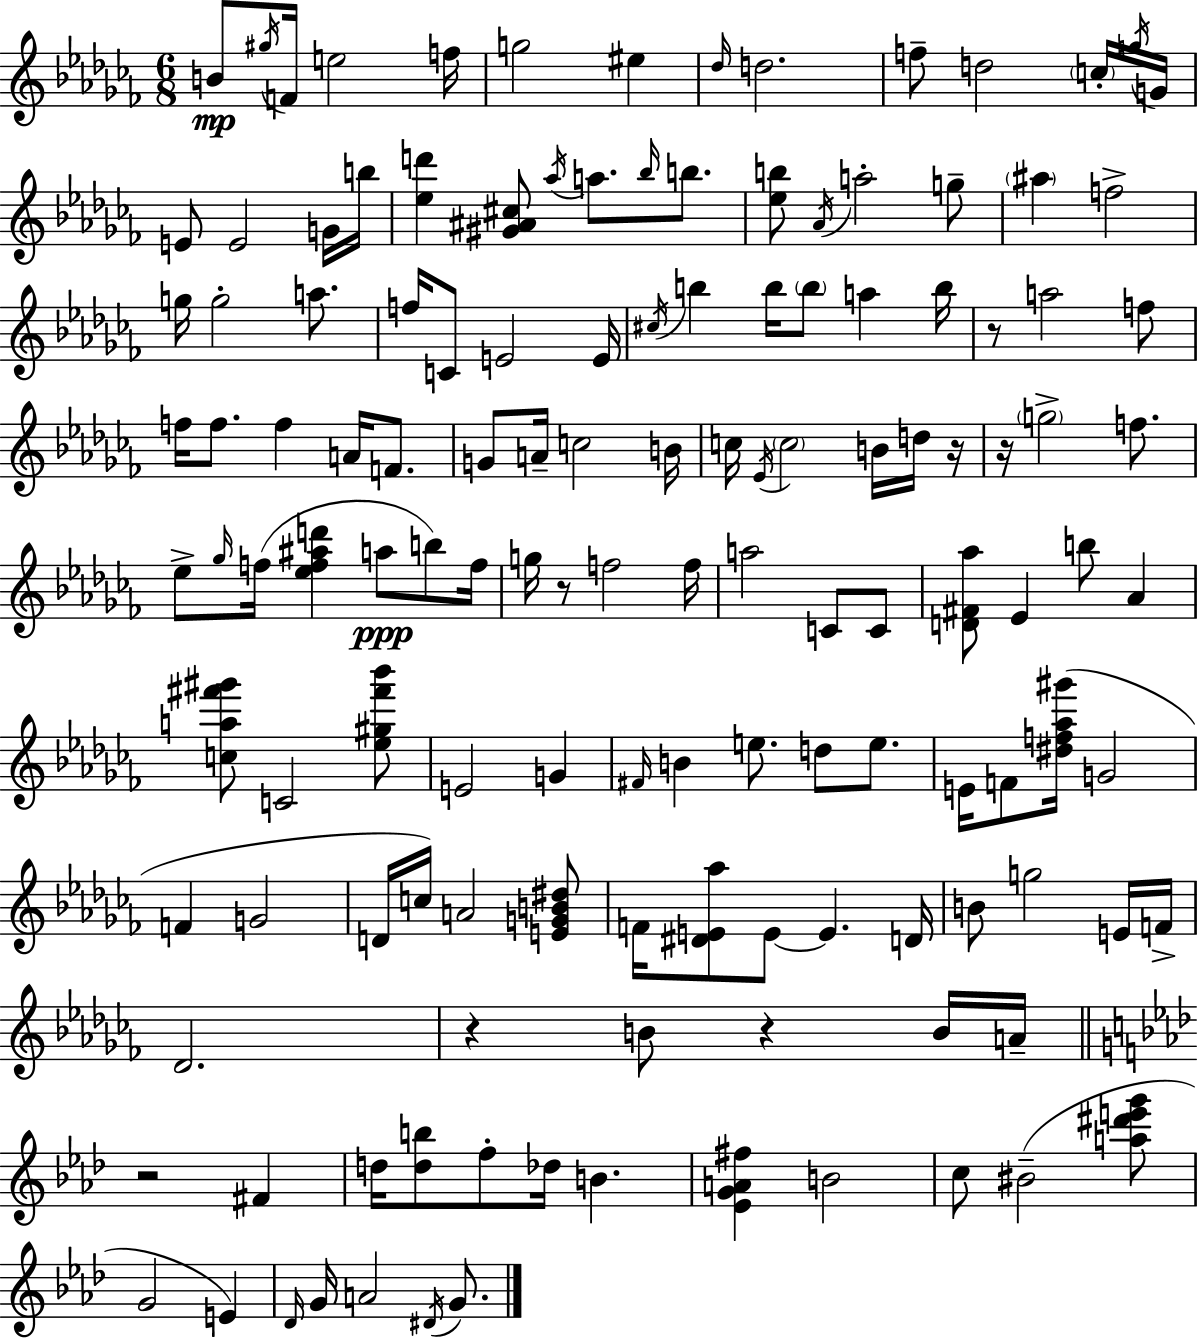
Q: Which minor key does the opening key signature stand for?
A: Ab minor